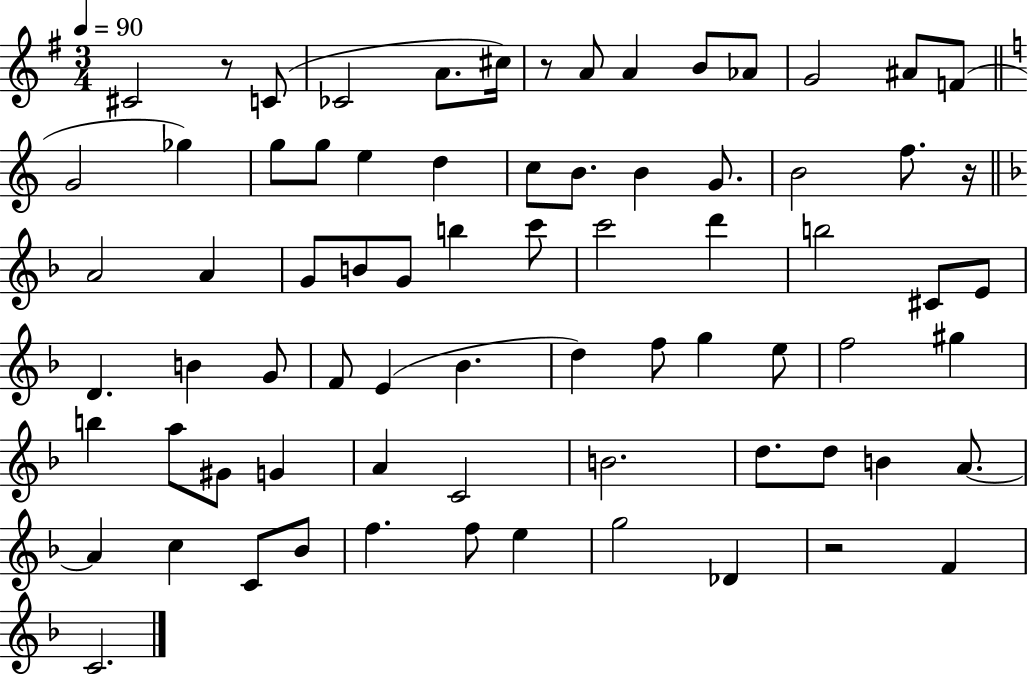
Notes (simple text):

C#4/h R/e C4/e Cb4/h A4/e. C#5/s R/e A4/e A4/q B4/e Ab4/e G4/h A#4/e F4/e G4/h Gb5/q G5/e G5/e E5/q D5/q C5/e B4/e. B4/q G4/e. B4/h F5/e. R/s A4/h A4/q G4/e B4/e G4/e B5/q C6/e C6/h D6/q B5/h C#4/e E4/e D4/q. B4/q G4/e F4/e E4/q Bb4/q. D5/q F5/e G5/q E5/e F5/h G#5/q B5/q A5/e G#4/e G4/q A4/q C4/h B4/h. D5/e. D5/e B4/q A4/e. A4/q C5/q C4/e Bb4/e F5/q. F5/e E5/q G5/h Db4/q R/h F4/q C4/h.